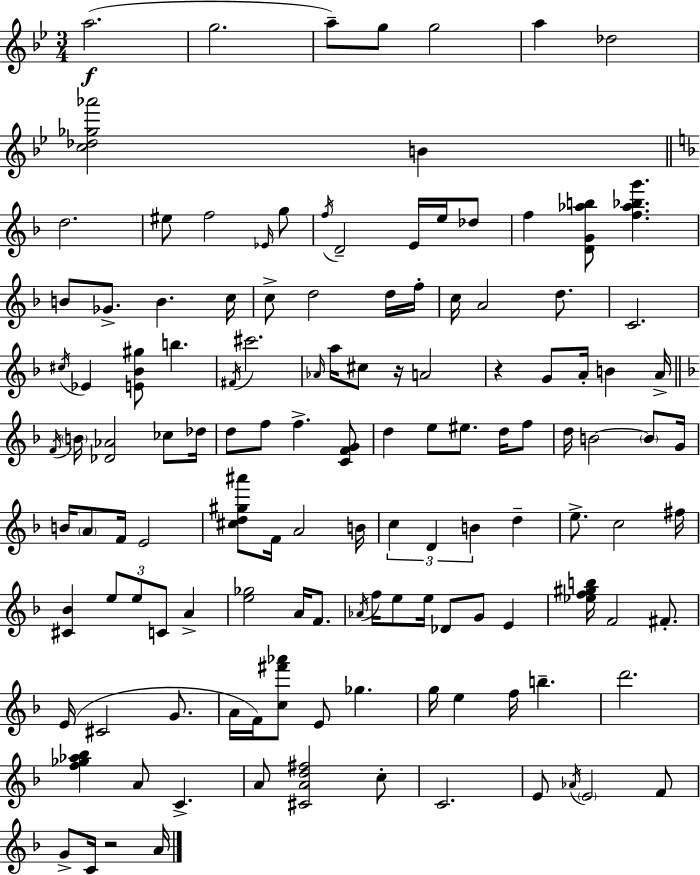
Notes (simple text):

A5/h. G5/h. A5/e G5/e G5/h A5/q Db5/h [C5,Db5,Gb5,Ab6]/h B4/q D5/h. E#5/e F5/h {Eb4/s} G5/e {F5/s} D4/h E4/s E5/s Db5/e F5/q [D4,G4,Ab5,B5]/e [F5,Ab5,Bb5,G6]/q. B4/e Gb4/e. B4/q. C5/s C5/e D5/h D5/s F5/s C5/s A4/h D5/e. C4/h. {C#5/s} Eb4/q [E4,Bb4,G#5]/e B5/q. {F#4/s} C#6/h. {Ab4/s} A5/s C#5/e R/s A4/h R/q G4/e A4/s B4/q A4/s {F4/s} B4/s [Db4,Ab4]/h Cb5/e Db5/s D5/e F5/e F5/q. [C4,F4,G4]/e D5/q E5/e E#5/e. D5/s F5/e D5/s B4/h B4/e G4/s B4/s A4/e F4/s E4/h [C#5,D5,G#5,A#6]/e F4/s A4/h B4/s 3(C5/q D4/q B4/q) D5/q E5/e. C5/h F#5/s [C#4,Bb4]/q 3(E5/e E5/e C4/e) A4/q [E5,Gb5]/h A4/s F4/e. {Ab4/s} F5/s E5/e E5/s Db4/e G4/e E4/q [Eb5,F5,G#5,B5]/s F4/h F#4/e. E4/s C#4/h G4/e. A4/s F4/s [C5,F#6,Ab6]/e E4/e Gb5/q. G5/s E5/q F5/s B5/q. D6/h. [F5,Gb5,Ab5,Bb5]/q A4/e C4/q. A4/e [C#4,A4,D5,F#5]/h C5/e C4/h. E4/e {Ab4/s} E4/h F4/e G4/e C4/s R/h A4/s